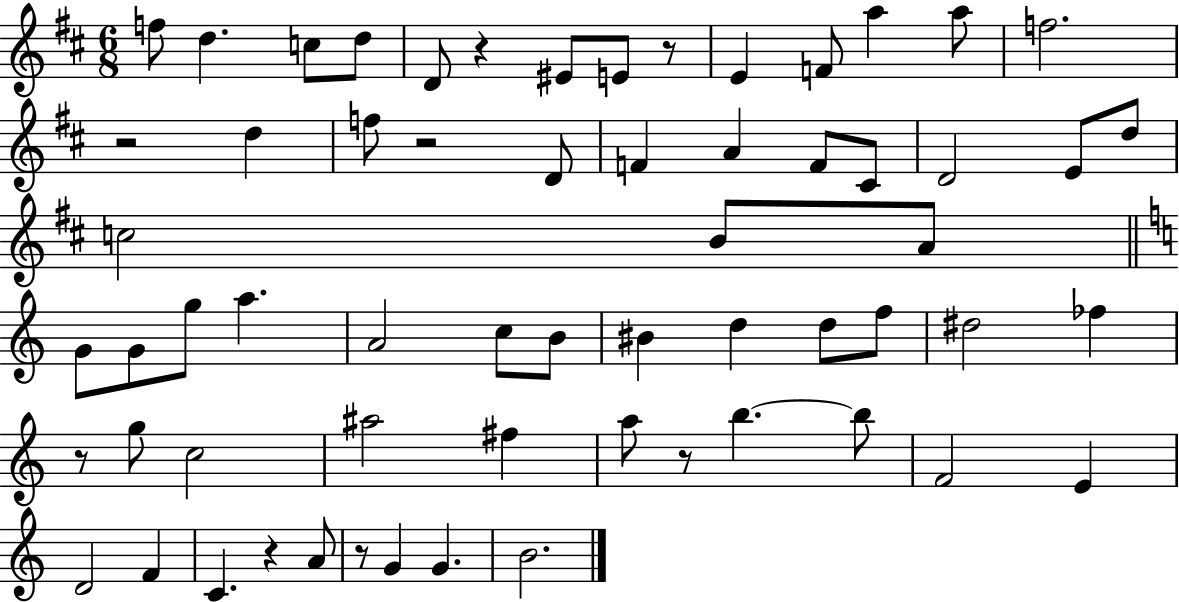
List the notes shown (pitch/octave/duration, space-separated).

F5/e D5/q. C5/e D5/e D4/e R/q E#4/e E4/e R/e E4/q F4/e A5/q A5/e F5/h. R/h D5/q F5/e R/h D4/e F4/q A4/q F4/e C#4/e D4/h E4/e D5/e C5/h B4/e A4/e G4/e G4/e G5/e A5/q. A4/h C5/e B4/e B#4/q D5/q D5/e F5/e D#5/h Fb5/q R/e G5/e C5/h A#5/h F#5/q A5/e R/e B5/q. B5/e F4/h E4/q D4/h F4/q C4/q. R/q A4/e R/e G4/q G4/q. B4/h.